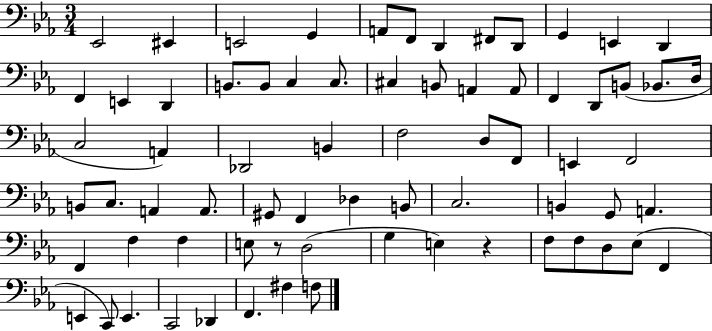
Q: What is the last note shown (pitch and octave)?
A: F3